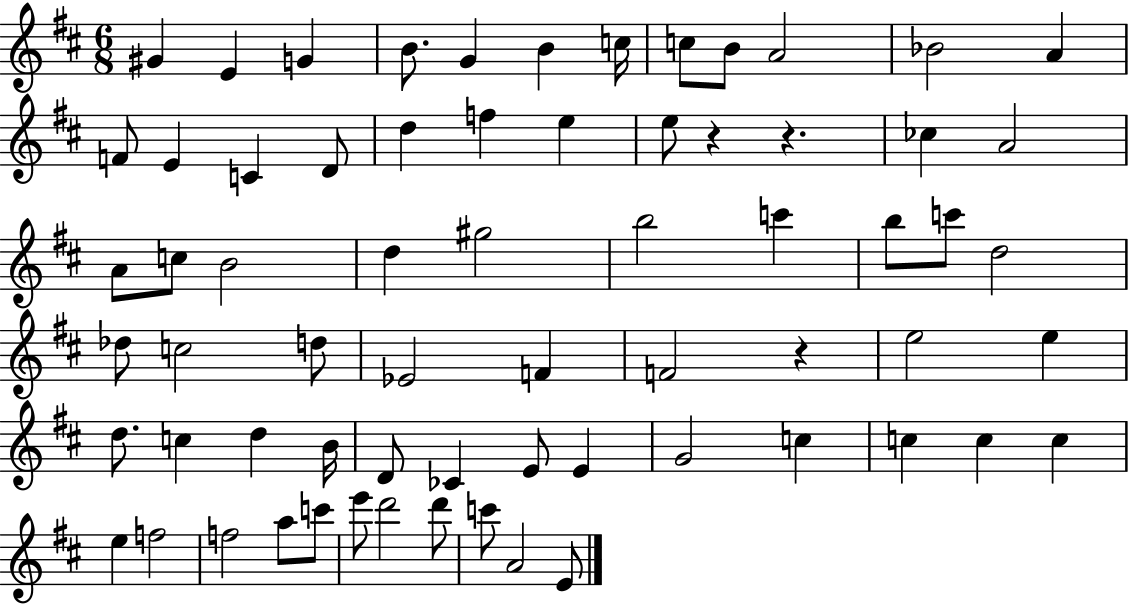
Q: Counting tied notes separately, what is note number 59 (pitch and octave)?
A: E6